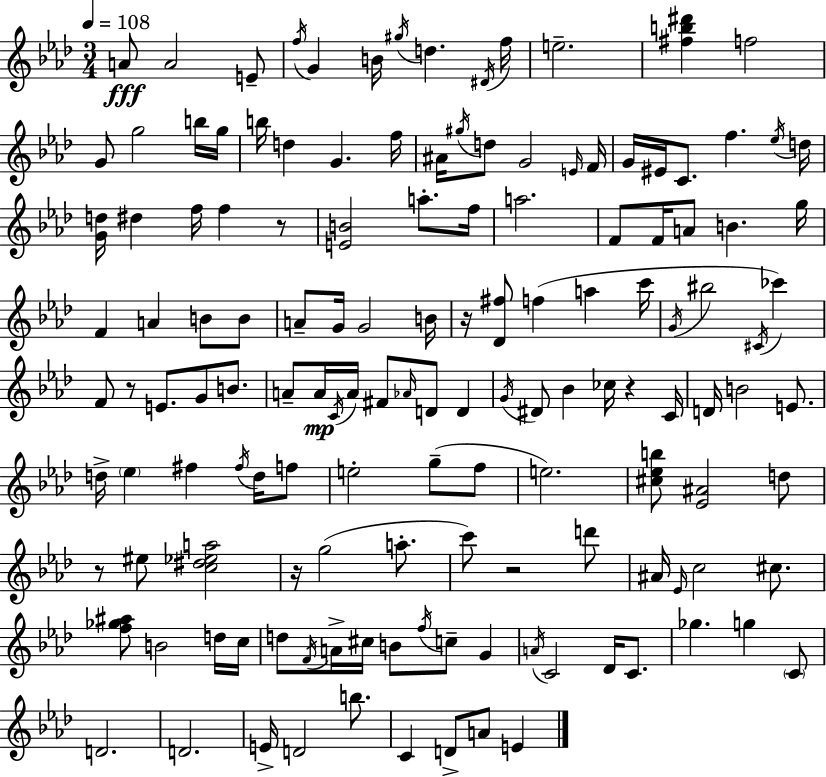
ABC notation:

X:1
T:
M:3/4
L:1/8
Q:1/4=108
K:Fm
!fff!=A =A4 !tenuto!=E | {/f/2} G2 =B/2 {/^g/2} =d3 {/^D/2} f/2 | !tenuto!=e6 | [^f=b^d']2 =f4 |
G g4 =b/2 g/2 | =b/2 =d2 G3 f/2 | ^A/2 {/^g/2} =d =G4 {=E/2} F/2 | G/2 ^E/2 C3/2 f3 {/_e/2} =d/2 |
[G=d]/2 ^d2 f/2 f2 z | [=E=B]4 .=a3/2 f/2 | =a6 | F F/2 =A =B3 g/2 |
F2 =A2 =B =B | !tenuto!=A G/2 G4 =B/2 | z/2 [D^f] (=f2 =a2 c'/2 | {/G/2} ^b4 {/^C/2} _c'2) |
F z =E3/2 G =B3/2 | !tenuto!=A !mp!=A/2 {/C/2} =A/2 ^F {_A/2} =D =D2 | {/G/2} ^D B2 _c/2 z2 =C/2 | =D/2 =B4 =E3/2 |
!accent!=d/2 e2 ^f2 {/^f/2} =d/2 =f | .=e4 (!tenuto!g f | =e6) | [^ce=b] [E^A]4 =d |
z ^e [c^d_e=a]4 | z/2 (g4 .=a3/2 | c') z4 =d' | ^A/2 {E/2} c4 ^c3/2 |
[f_g^a] =B4 =d/2 c/2 | =d {/F/2} !accent!=A/2 ^c/2 =B {/f/2} !tenuto!=c G2 | {/=A/2} C4 D/2 C3/2 | _g3 =g2 C |
=D6 | =D6 | !accent!=E/2 =D4 =b3/2 | C2 !accent!=D =A =E2 |]